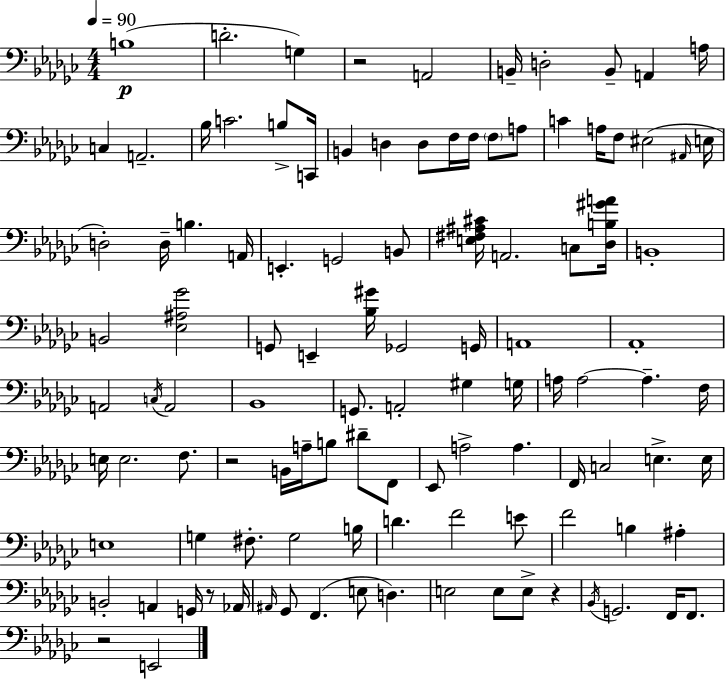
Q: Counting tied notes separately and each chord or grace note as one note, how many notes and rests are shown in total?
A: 109